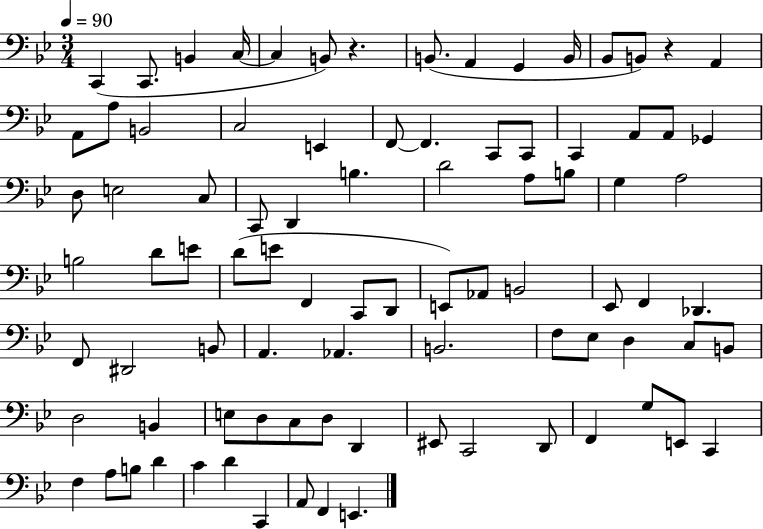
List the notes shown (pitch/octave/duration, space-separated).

C2/q C2/e. B2/q C3/s C3/q B2/e R/q. B2/e. A2/q G2/q B2/s Bb2/e B2/e R/q A2/q A2/e A3/e B2/h C3/h E2/q F2/e F2/q. C2/e C2/e C2/q A2/e A2/e Gb2/q D3/e E3/h C3/e C2/e D2/q B3/q. D4/h A3/e B3/e G3/q A3/h B3/h D4/e E4/e D4/e E4/e F2/q C2/e D2/e E2/e Ab2/e B2/h Eb2/e F2/q Db2/q. F2/e D#2/h B2/e A2/q. Ab2/q. B2/h. F3/e Eb3/e D3/q C3/e B2/e D3/h B2/q E3/e D3/e C3/e D3/e D2/q E#2/e C2/h D2/e F2/q G3/e E2/e C2/q F3/q A3/e B3/e D4/q C4/q D4/q C2/q A2/e F2/q E2/q.